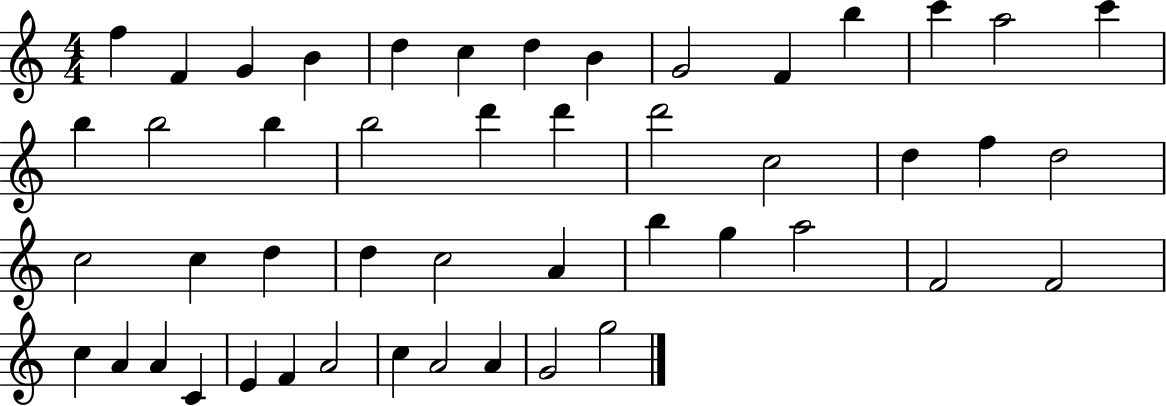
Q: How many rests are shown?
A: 0